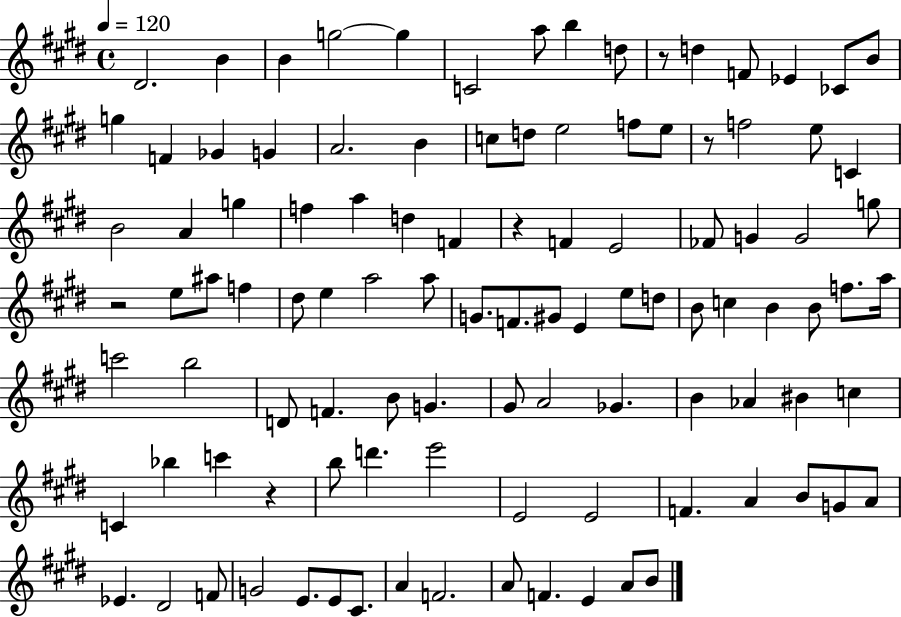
{
  \clef treble
  \time 4/4
  \defaultTimeSignature
  \key e \major
  \tempo 4 = 120
  dis'2. b'4 | b'4 g''2~ g''4 | c'2 a''8 b''4 d''8 | r8 d''4 f'8 ees'4 ces'8 b'8 | \break g''4 f'4 ges'4 g'4 | a'2. b'4 | c''8 d''8 e''2 f''8 e''8 | r8 f''2 e''8 c'4 | \break b'2 a'4 g''4 | f''4 a''4 d''4 f'4 | r4 f'4 e'2 | fes'8 g'4 g'2 g''8 | \break r2 e''8 ais''8 f''4 | dis''8 e''4 a''2 a''8 | g'8. f'8. gis'8 e'4 e''8 d''8 | b'8 c''4 b'4 b'8 f''8. a''16 | \break c'''2 b''2 | d'8 f'4. b'8 g'4. | gis'8 a'2 ges'4. | b'4 aes'4 bis'4 c''4 | \break c'4 bes''4 c'''4 r4 | b''8 d'''4. e'''2 | e'2 e'2 | f'4. a'4 b'8 g'8 a'8 | \break ees'4. dis'2 f'8 | g'2 e'8. e'8 cis'8. | a'4 f'2. | a'8 f'4. e'4 a'8 b'8 | \break \bar "|."
}